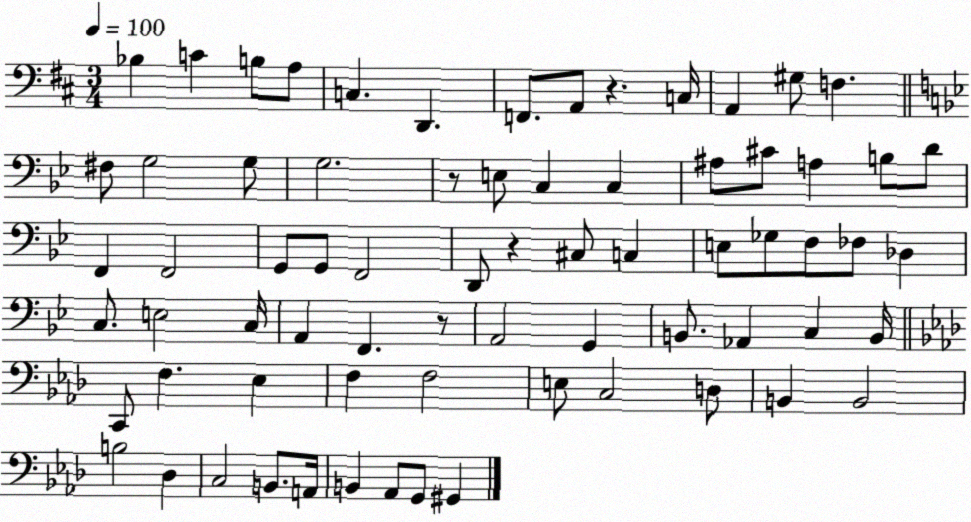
X:1
T:
M:3/4
L:1/8
Q:1/4=100
K:D clef=bass
_B,2 =C2 =B, A, | =C,3 D,,3 | =F,,3/2 A,, z3 =C,/2 | A,,2 ^G, =F,3 ||
K:Bb clef=bass
^F, G,4 G, | G,6 | z =E, C,2 C,2 | ^A, ^C =A,2 =B, D |
F,,2 F,,4 | G,, G,, F,,4 | D,, z2 ^C, =C,2 | =E, _G, F, _F, _D,2 |
C,3/2 =E,4 C,/2 | A,,2 F,,3 z | A,,4 G,,2 | =B,,3/2 _A,,2 C,2 =B,,/2 ||
K:Fm clef=bass
C,, F,3 E,2 | F,2 F,4 | =E, C,4 =D, | =B,,2 =B,,4 |
=B,4 D,2 | C,4 =B,,3/2 =A,,/2 | =B,,2 A,, G,, ^G,,2 |]